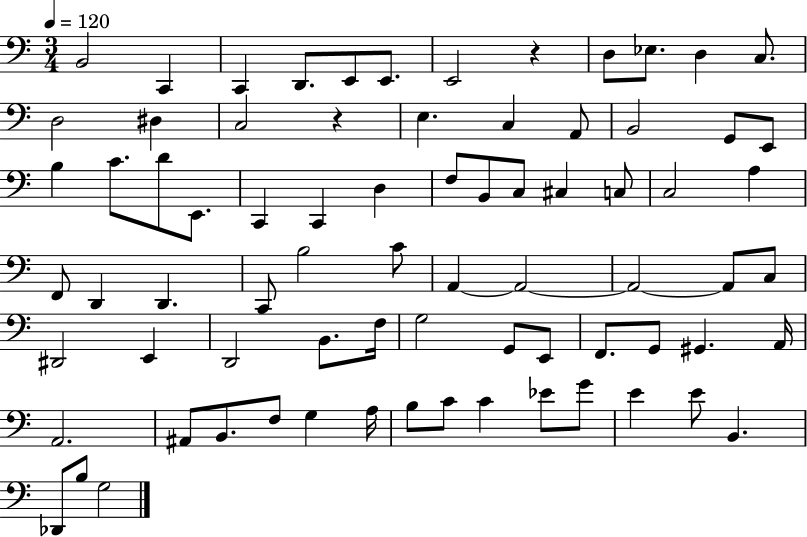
B2/h C2/q C2/q D2/e. E2/e E2/e. E2/h R/q D3/e Eb3/e. D3/q C3/e. D3/h D#3/q C3/h R/q E3/q. C3/q A2/e B2/h G2/e E2/e B3/q C4/e. D4/e E2/e. C2/q C2/q D3/q F3/e B2/e C3/e C#3/q C3/e C3/h A3/q F2/e D2/q D2/q. C2/e B3/h C4/e A2/q A2/h A2/h A2/e C3/e D#2/h E2/q D2/h B2/e. F3/s G3/h G2/e E2/e F2/e. G2/e G#2/q. A2/s A2/h. A#2/e B2/e. F3/e G3/q A3/s B3/e C4/e C4/q Eb4/e G4/e E4/q E4/e B2/q. Db2/e B3/e G3/h